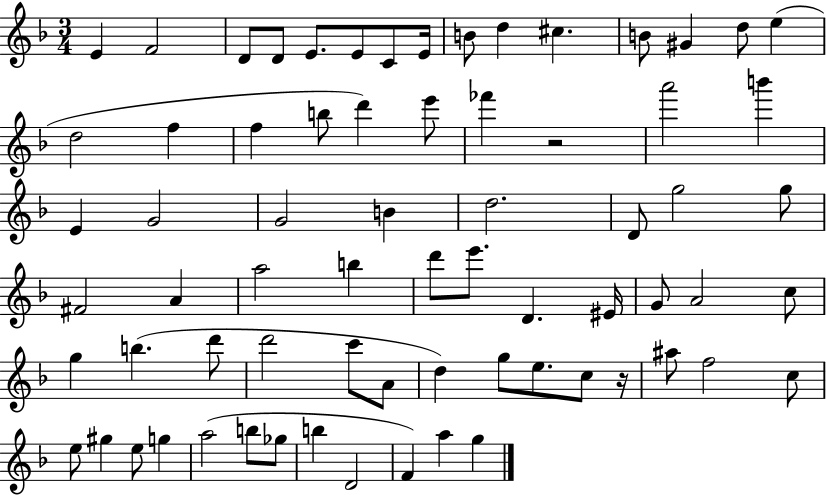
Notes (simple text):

E4/q F4/h D4/e D4/e E4/e. E4/e C4/e E4/s B4/e D5/q C#5/q. B4/e G#4/q D5/e E5/q D5/h F5/q F5/q B5/e D6/q E6/e Fb6/q R/h A6/h B6/q E4/q G4/h G4/h B4/q D5/h. D4/e G5/h G5/e F#4/h A4/q A5/h B5/q D6/e E6/e. D4/q. E#4/s G4/e A4/h C5/e G5/q B5/q. D6/e D6/h C6/e A4/e D5/q G5/e E5/e. C5/e R/s A#5/e F5/h C5/e E5/e G#5/q E5/e G5/q A5/h B5/e Gb5/e B5/q D4/h F4/q A5/q G5/q